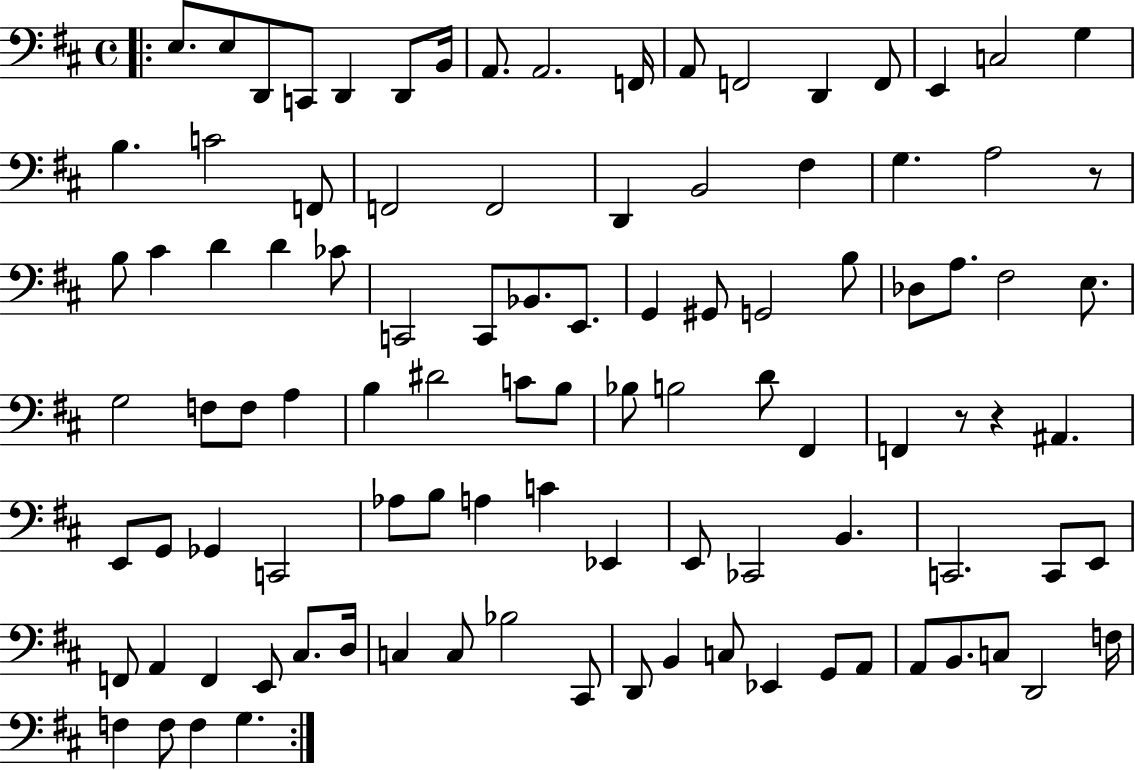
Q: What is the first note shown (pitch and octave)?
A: E3